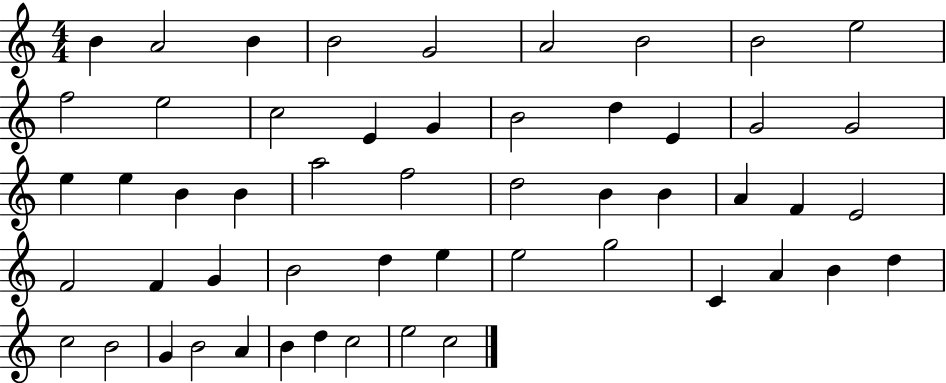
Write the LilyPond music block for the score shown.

{
  \clef treble
  \numericTimeSignature
  \time 4/4
  \key c \major
  b'4 a'2 b'4 | b'2 g'2 | a'2 b'2 | b'2 e''2 | \break f''2 e''2 | c''2 e'4 g'4 | b'2 d''4 e'4 | g'2 g'2 | \break e''4 e''4 b'4 b'4 | a''2 f''2 | d''2 b'4 b'4 | a'4 f'4 e'2 | \break f'2 f'4 g'4 | b'2 d''4 e''4 | e''2 g''2 | c'4 a'4 b'4 d''4 | \break c''2 b'2 | g'4 b'2 a'4 | b'4 d''4 c''2 | e''2 c''2 | \break \bar "|."
}